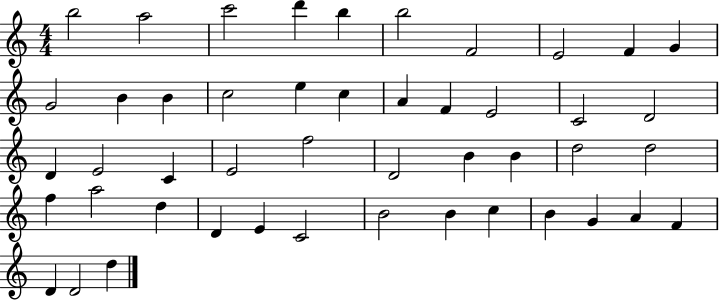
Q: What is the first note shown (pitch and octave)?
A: B5